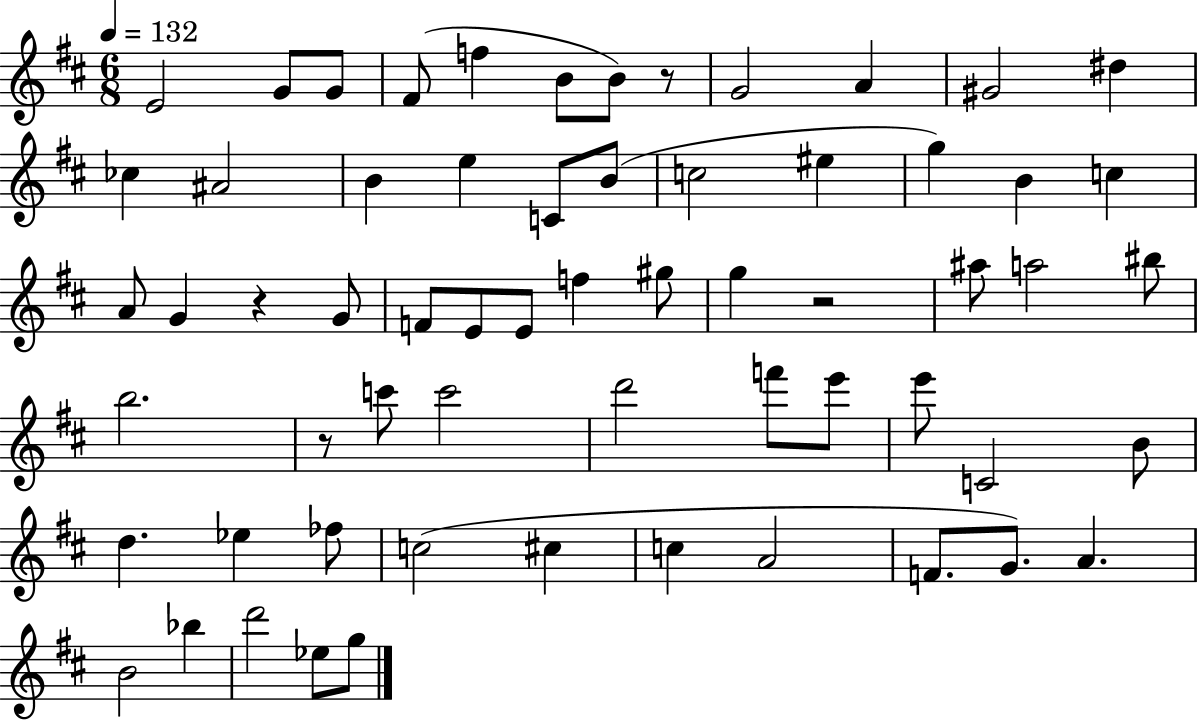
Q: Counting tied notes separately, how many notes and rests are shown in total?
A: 62